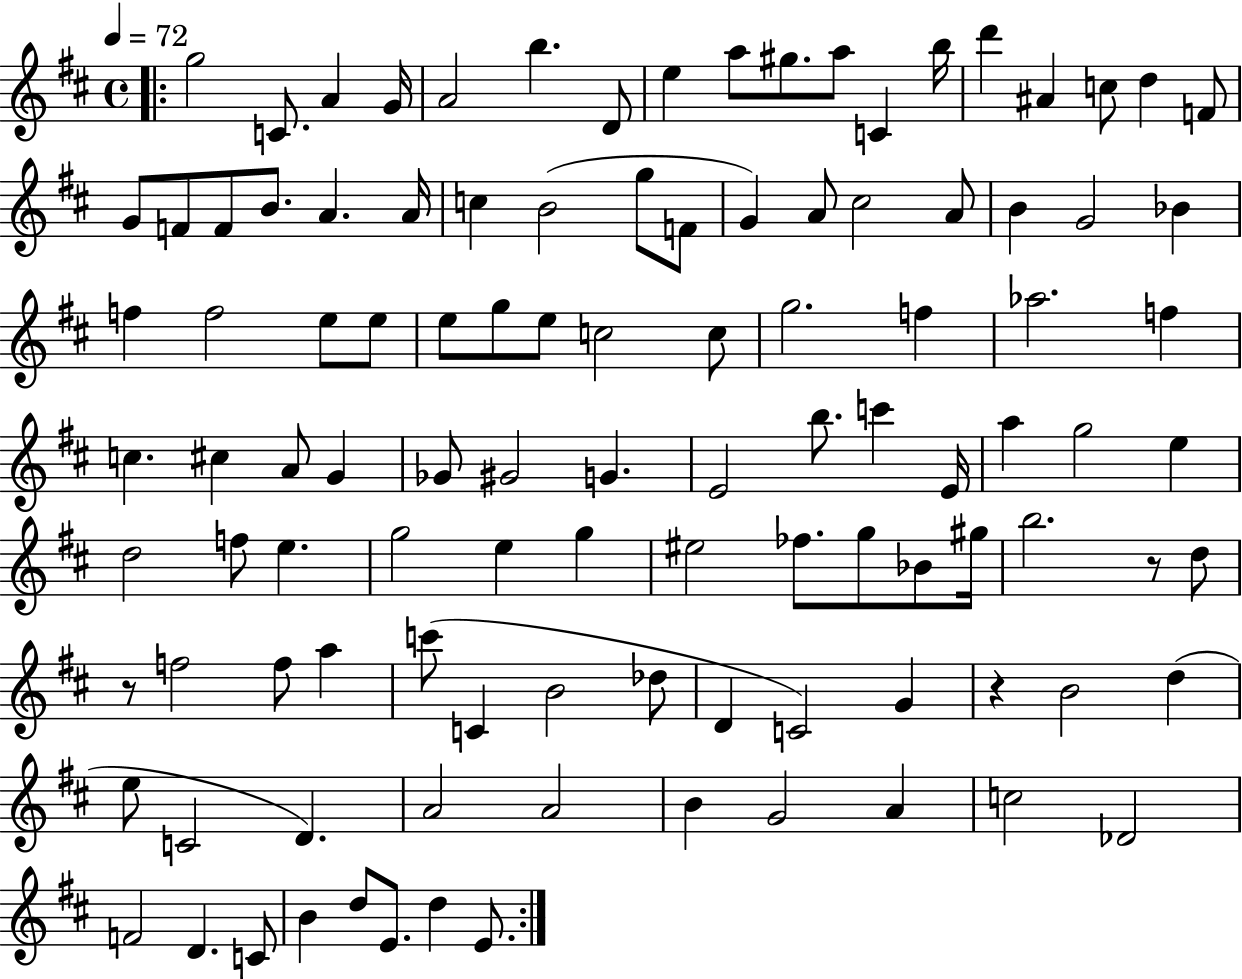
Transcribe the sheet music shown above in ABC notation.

X:1
T:
M:C
L:1/8
Q:1/4=72
K:D
|: g4 =C3/2 A2 G/2 | A4 b3 D | e2 a ^g3/2 a =C2 b/2 | d'2 ^A2 =c d2 =F |
G =F =F B3/2 A3 A/2 | =c2 (B4 g =F | G2) A c4 A | B2 G4 _B2 |
=f2 =f4 e e | e g e =c4 =c | g6 =f2 | _a6 =f2 |
=c3 ^c2 A G2 | _G ^G4 =G3 | E4 b3/2 =c'2 E/2 | a2 g4 e2 |
d4 =f e3 | g4 e2 g2 | ^e4 _f3/2 g _B ^g/2 | b6 z d |
z =f4 =f a2 | (=c' =C2 B4 _d | D2 =C4) G2 | z2 B4 (d2 |
e =C4 D3) | A4 A4 | B2 G4 A2 | =c4 _D4 |
=F4 D3 =C | B2 d E3/2 d2 E3/2 :|